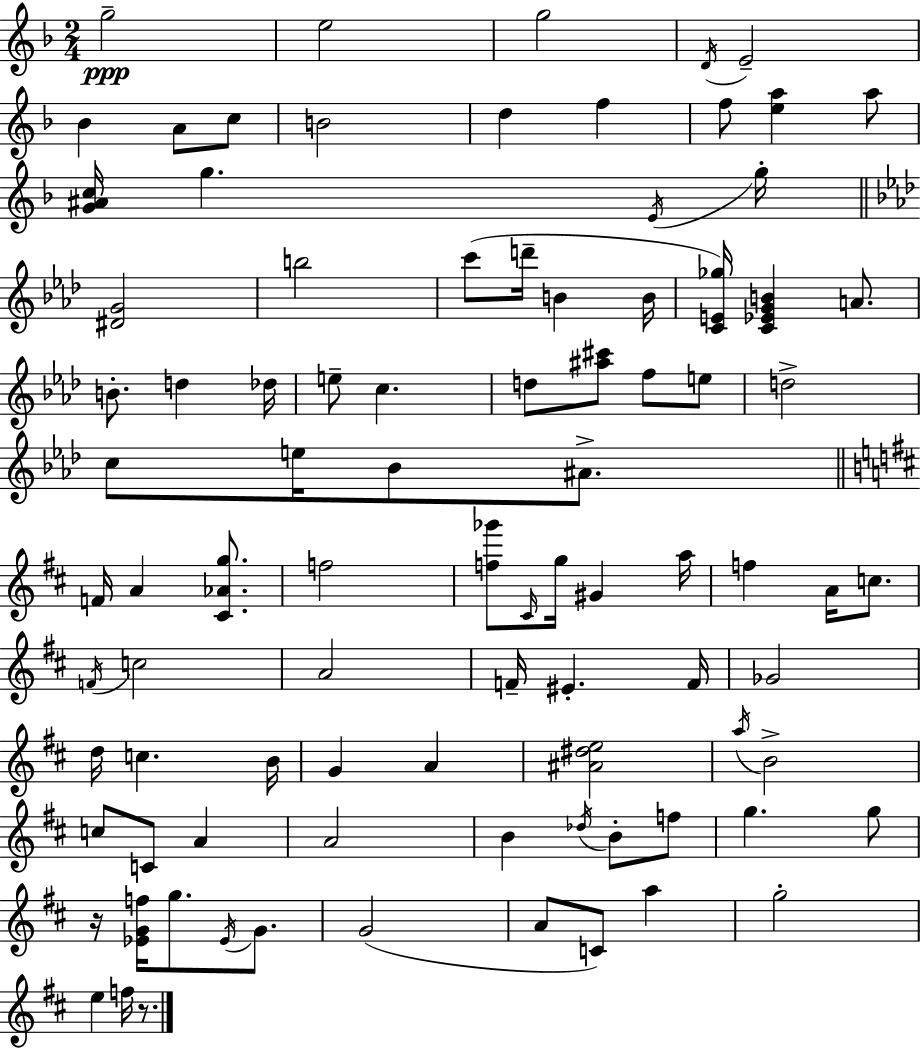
{
  \clef treble
  \numericTimeSignature
  \time 2/4
  \key f \major
  g''2--\ppp | e''2 | g''2 | \acciaccatura { d'16 } e'2-- | \break bes'4 a'8 c''8 | b'2 | d''4 f''4 | f''8 <e'' a''>4 a''8 | \break <g' ais' c''>16 g''4. \acciaccatura { e'16 } g''16-. | \bar "||" \break \key aes \major <dis' g'>2 | b''2 | c'''8( d'''16-- b'4 b'16 | <c' e' ges''>16) <c' ees' g' b'>4 a'8. | \break b'8.-. d''4 des''16 | e''8-- c''4. | d''8 <ais'' cis'''>8 f''8 e''8 | d''2-> | \break c''8 e''16 bes'8 ais'8.-> | \bar "||" \break \key d \major f'16 a'4 <cis' aes' g''>8. | f''2 | <f'' ges'''>8 \grace { cis'16 } g''16 gis'4 a''16 | f''4 a'16 c''8. | \break \acciaccatura { f'16 } c''2 | a'2 | f'16-- eis'4.-. f'16 | ges'2 | \break d''16 c''4. b'16 | g'4 a'4 | <ais' dis'' e''>2 | \acciaccatura { a''16 } b'2-> | \break c''8 c'8 a'4 | a'2 | b'4 \acciaccatura { des''16 } b'8-. f''8 | g''4. g''8 | \break r16 <ees' g' f''>16 g''8. \acciaccatura { ees'16 } g'8. | g'2( | a'8 c'8) a''4 | g''2-. | \break e''4 f''16 r8. | \bar "|."
}